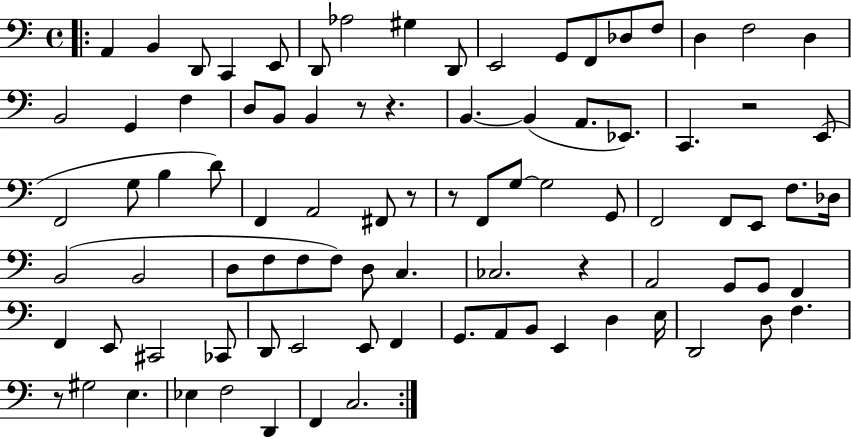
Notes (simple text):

A2/q B2/q D2/e C2/q E2/e D2/e Ab3/h G#3/q D2/e E2/h G2/e F2/e Db3/e F3/e D3/q F3/h D3/q B2/h G2/q F3/q D3/e B2/e B2/q R/e R/q. B2/q. B2/q A2/e. Eb2/e. C2/q. R/h E2/e F2/h G3/e B3/q D4/e F2/q A2/h F#2/e R/e R/e F2/e G3/e G3/h G2/e F2/h F2/e E2/e F3/e. Db3/s B2/h B2/h D3/e F3/e F3/e F3/e D3/e C3/q. Cb3/h. R/q A2/h G2/e G2/e F2/q F2/q E2/e C#2/h Cb2/e D2/e E2/h E2/e F2/q G2/e. A2/e B2/e E2/q D3/q E3/s D2/h D3/e F3/q. R/e G#3/h E3/q. Eb3/q F3/h D2/q F2/q C3/h.